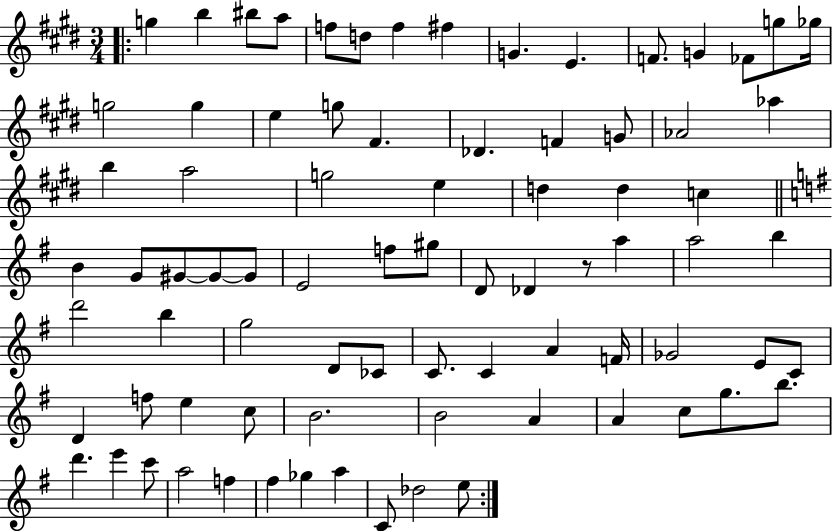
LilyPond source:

{
  \clef treble
  \numericTimeSignature
  \time 3/4
  \key e \major
  \repeat volta 2 { \bar ".|:" g''4 b''4 bis''8 a''8 | f''8 d''8 f''4 fis''4 | g'4. e'4. | f'8. g'4 fes'8 g''8 ges''16 | \break g''2 g''4 | e''4 g''8 fis'4. | des'4. f'4 g'8 | aes'2 aes''4 | \break b''4 a''2 | g''2 e''4 | d''4 d''4 c''4 | \bar "||" \break \key e \minor b'4 g'8 gis'8~ gis'8~ gis'8 | e'2 f''8 gis''8 | d'8 des'4 r8 a''4 | a''2 b''4 | \break d'''2 b''4 | g''2 d'8 ces'8 | c'8. c'4 a'4 f'16 | ges'2 e'8 c'8 | \break d'4 f''8 e''4 c''8 | b'2. | b'2 a'4 | a'4 c''8 g''8. b''8. | \break d'''4. e'''4 c'''8 | a''2 f''4 | fis''4 ges''4 a''4 | c'8 des''2 e''8 | \break }
}